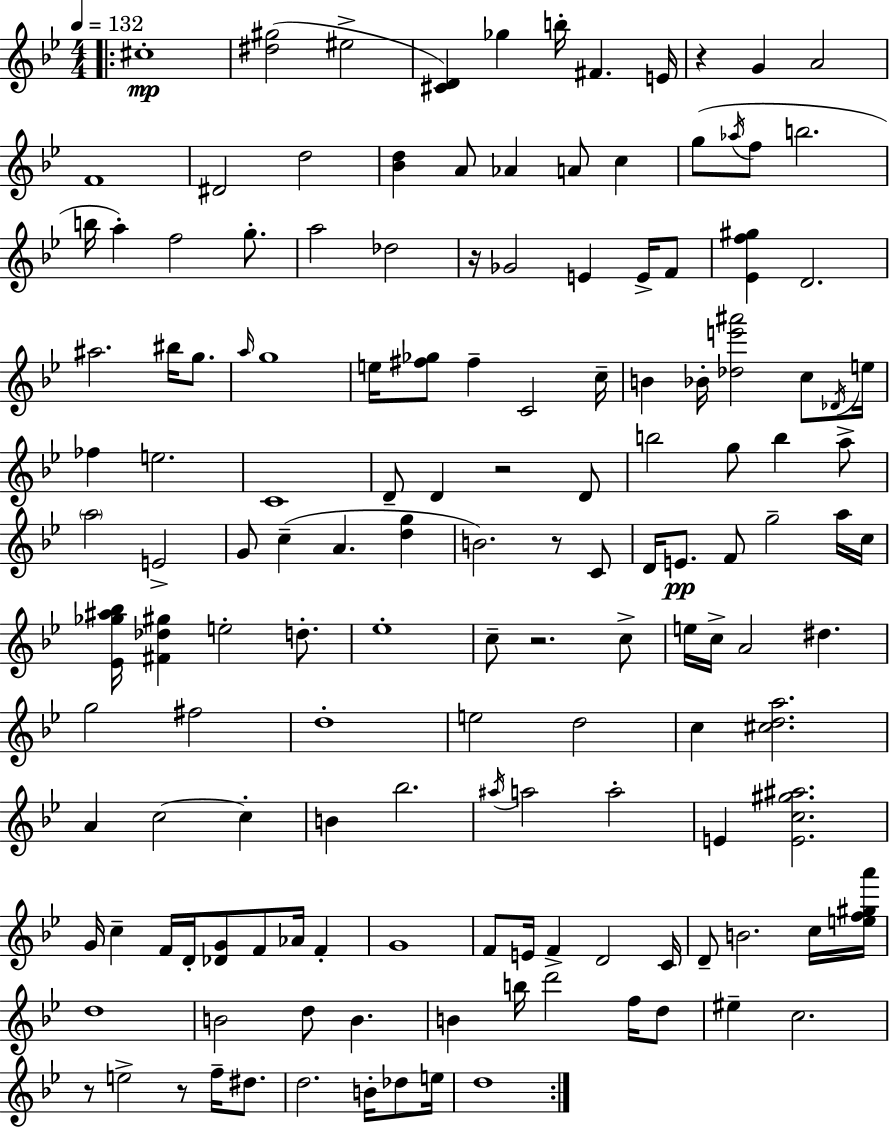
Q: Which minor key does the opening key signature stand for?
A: G minor